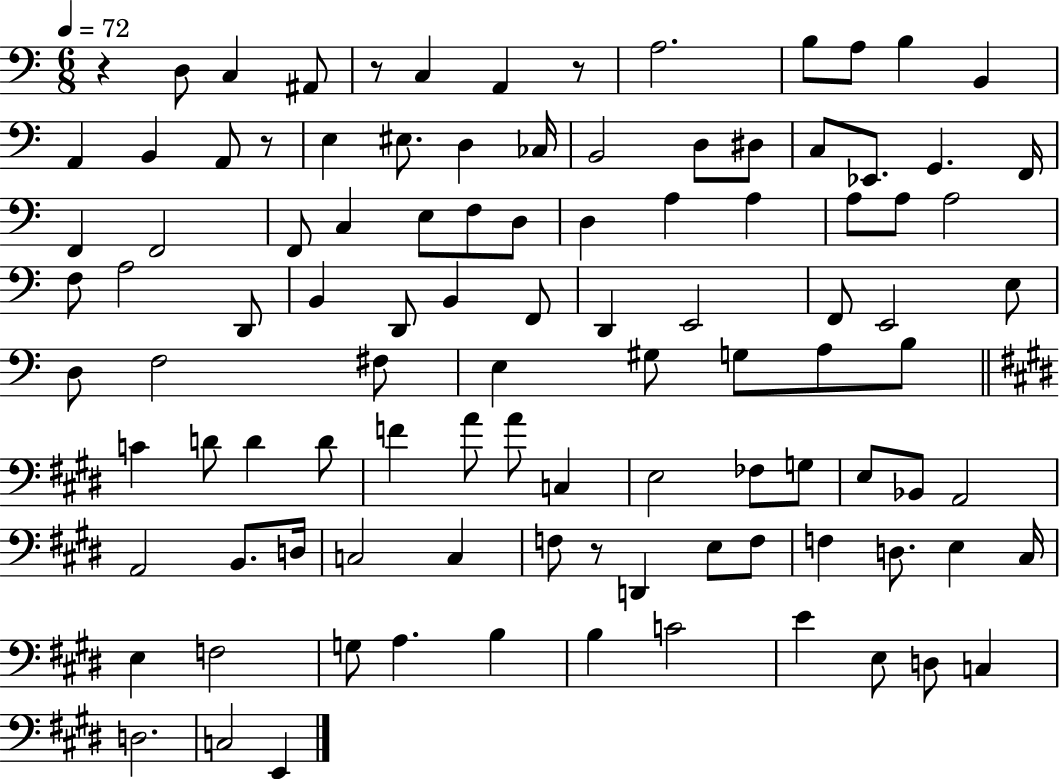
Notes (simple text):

R/q D3/e C3/q A#2/e R/e C3/q A2/q R/e A3/h. B3/e A3/e B3/q B2/q A2/q B2/q A2/e R/e E3/q E#3/e. D3/q Cb3/s B2/h D3/e D#3/e C3/e Eb2/e. G2/q. F2/s F2/q F2/h F2/e C3/q E3/e F3/e D3/e D3/q A3/q A3/q A3/e A3/e A3/h F3/e A3/h D2/e B2/q D2/e B2/q F2/e D2/q E2/h F2/e E2/h E3/e D3/e F3/h F#3/e E3/q G#3/e G3/e A3/e B3/e C4/q D4/e D4/q D4/e F4/q A4/e A4/e C3/q E3/h Fb3/e G3/e E3/e Bb2/e A2/h A2/h B2/e. D3/s C3/h C3/q F3/e R/e D2/q E3/e F3/e F3/q D3/e. E3/q C#3/s E3/q F3/h G3/e A3/q. B3/q B3/q C4/h E4/q E3/e D3/e C3/q D3/h. C3/h E2/q